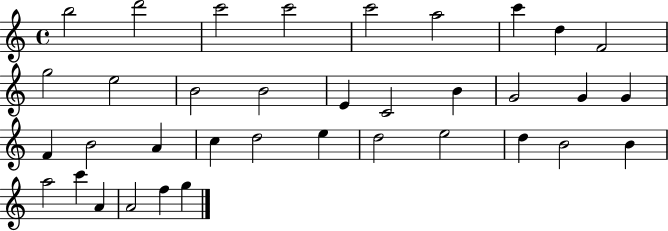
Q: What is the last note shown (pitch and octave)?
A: G5